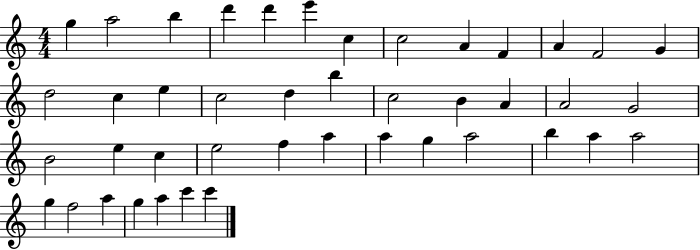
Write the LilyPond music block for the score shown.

{
  \clef treble
  \numericTimeSignature
  \time 4/4
  \key c \major
  g''4 a''2 b''4 | d'''4 d'''4 e'''4 c''4 | c''2 a'4 f'4 | a'4 f'2 g'4 | \break d''2 c''4 e''4 | c''2 d''4 b''4 | c''2 b'4 a'4 | a'2 g'2 | \break b'2 e''4 c''4 | e''2 f''4 a''4 | a''4 g''4 a''2 | b''4 a''4 a''2 | \break g''4 f''2 a''4 | g''4 a''4 c'''4 c'''4 | \bar "|."
}